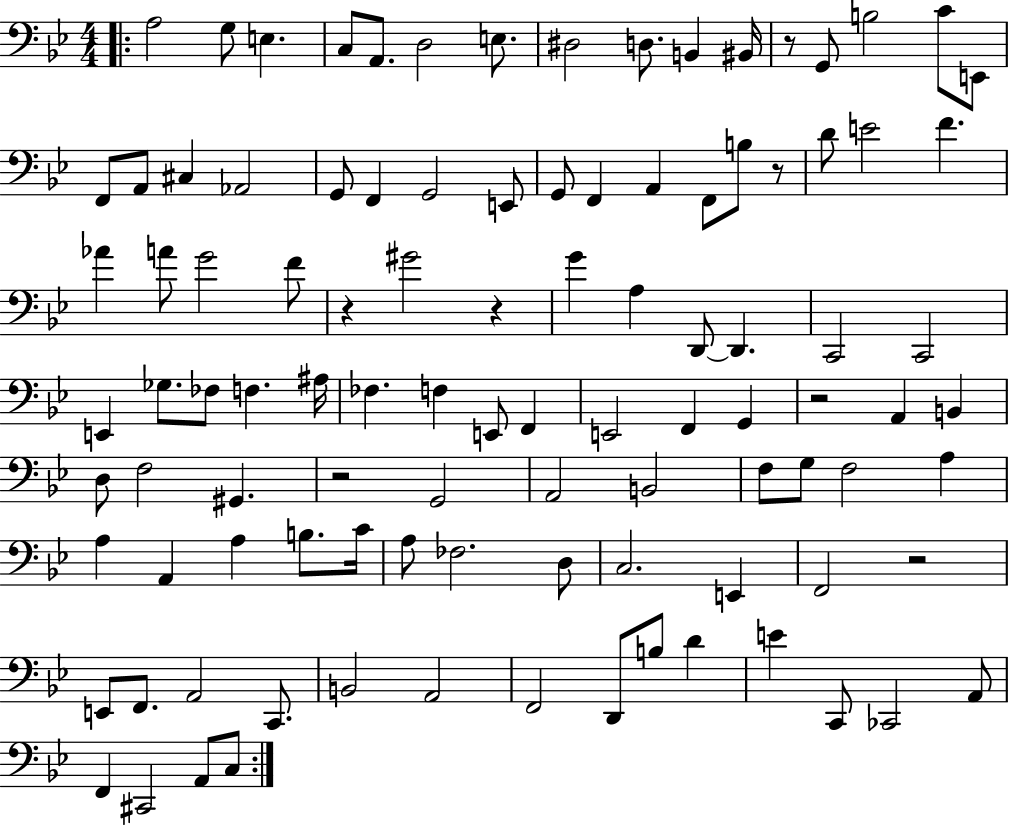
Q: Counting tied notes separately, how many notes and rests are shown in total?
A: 102